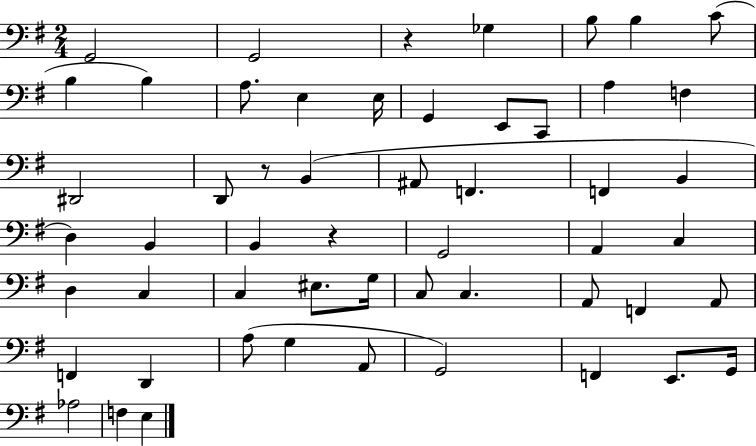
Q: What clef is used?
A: bass